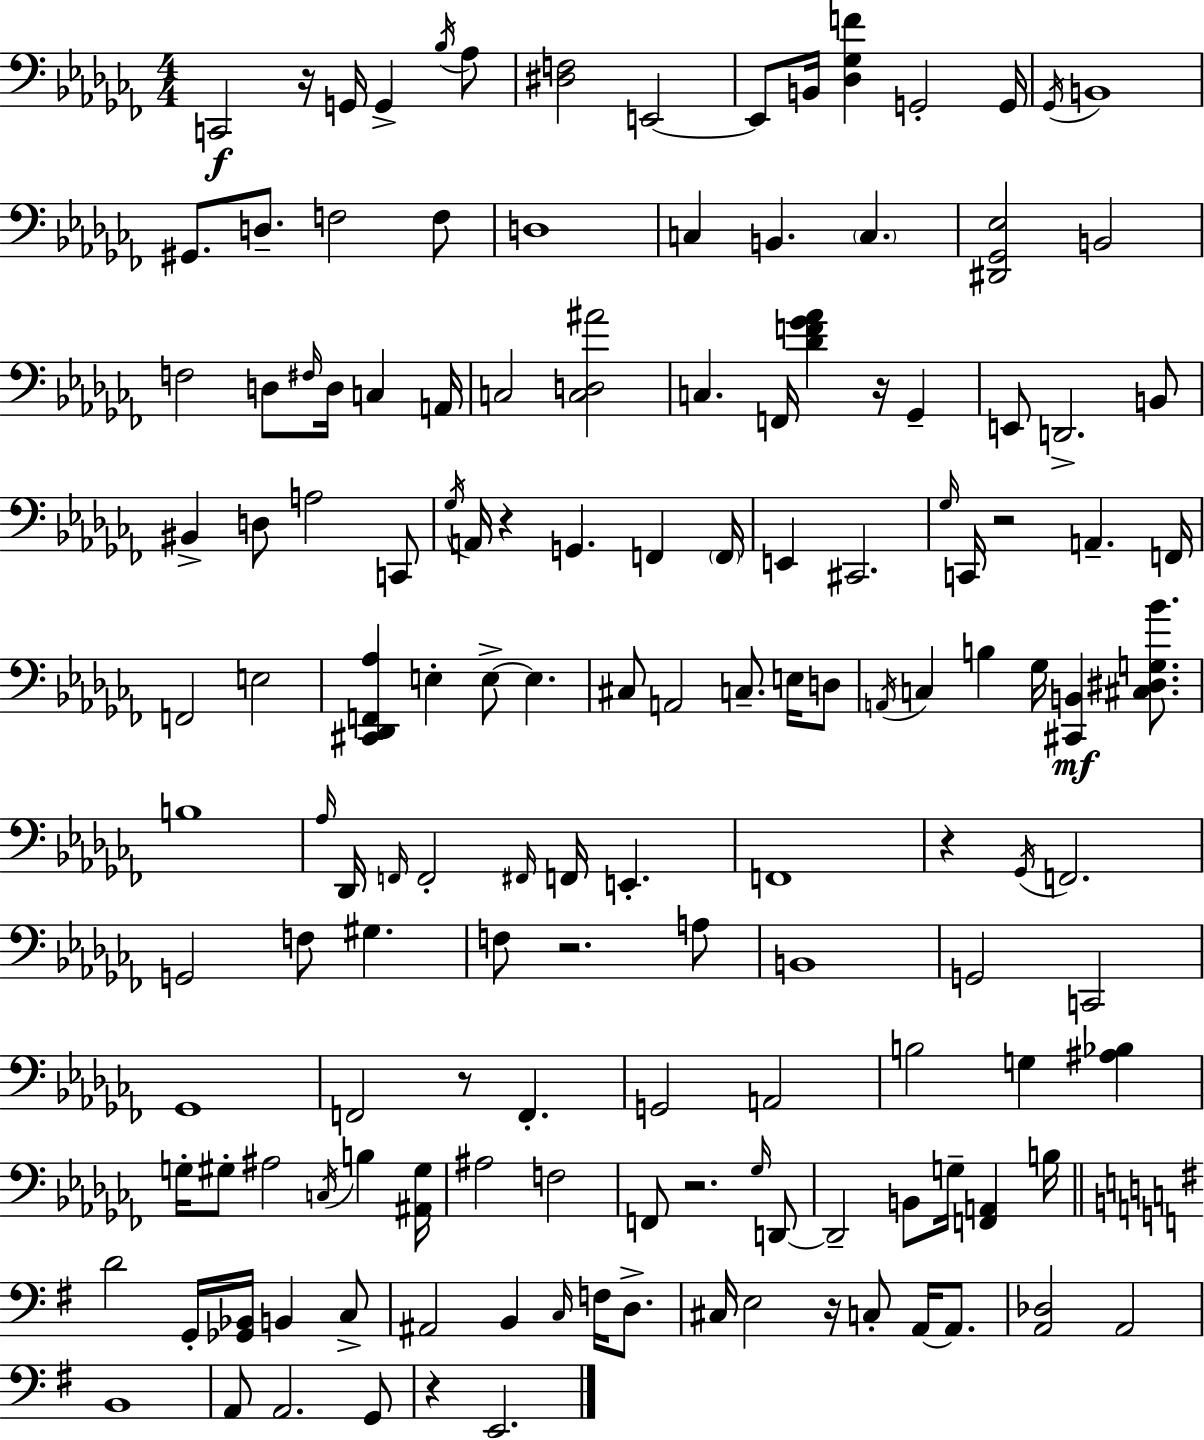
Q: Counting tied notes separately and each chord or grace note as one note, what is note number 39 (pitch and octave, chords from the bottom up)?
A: B2